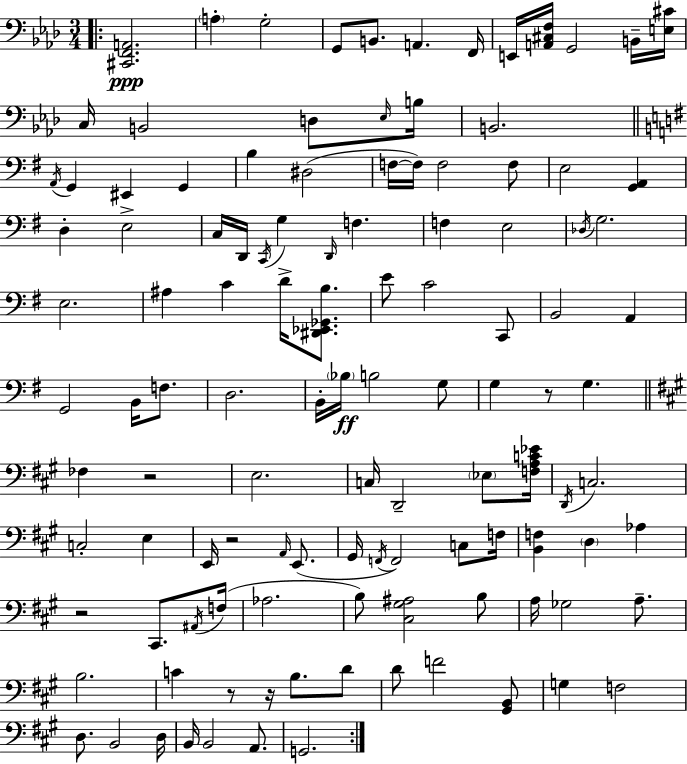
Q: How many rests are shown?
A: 6